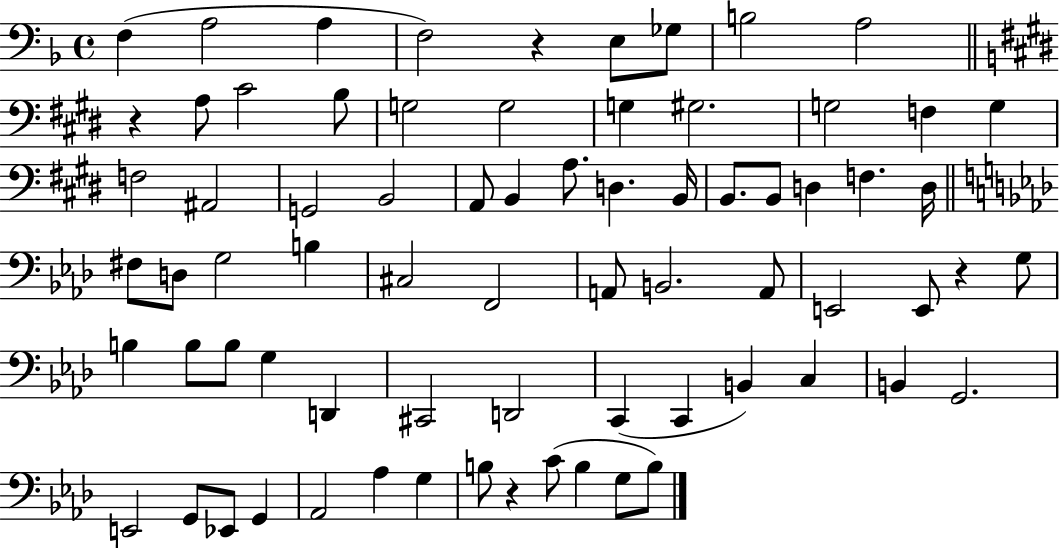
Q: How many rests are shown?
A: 4